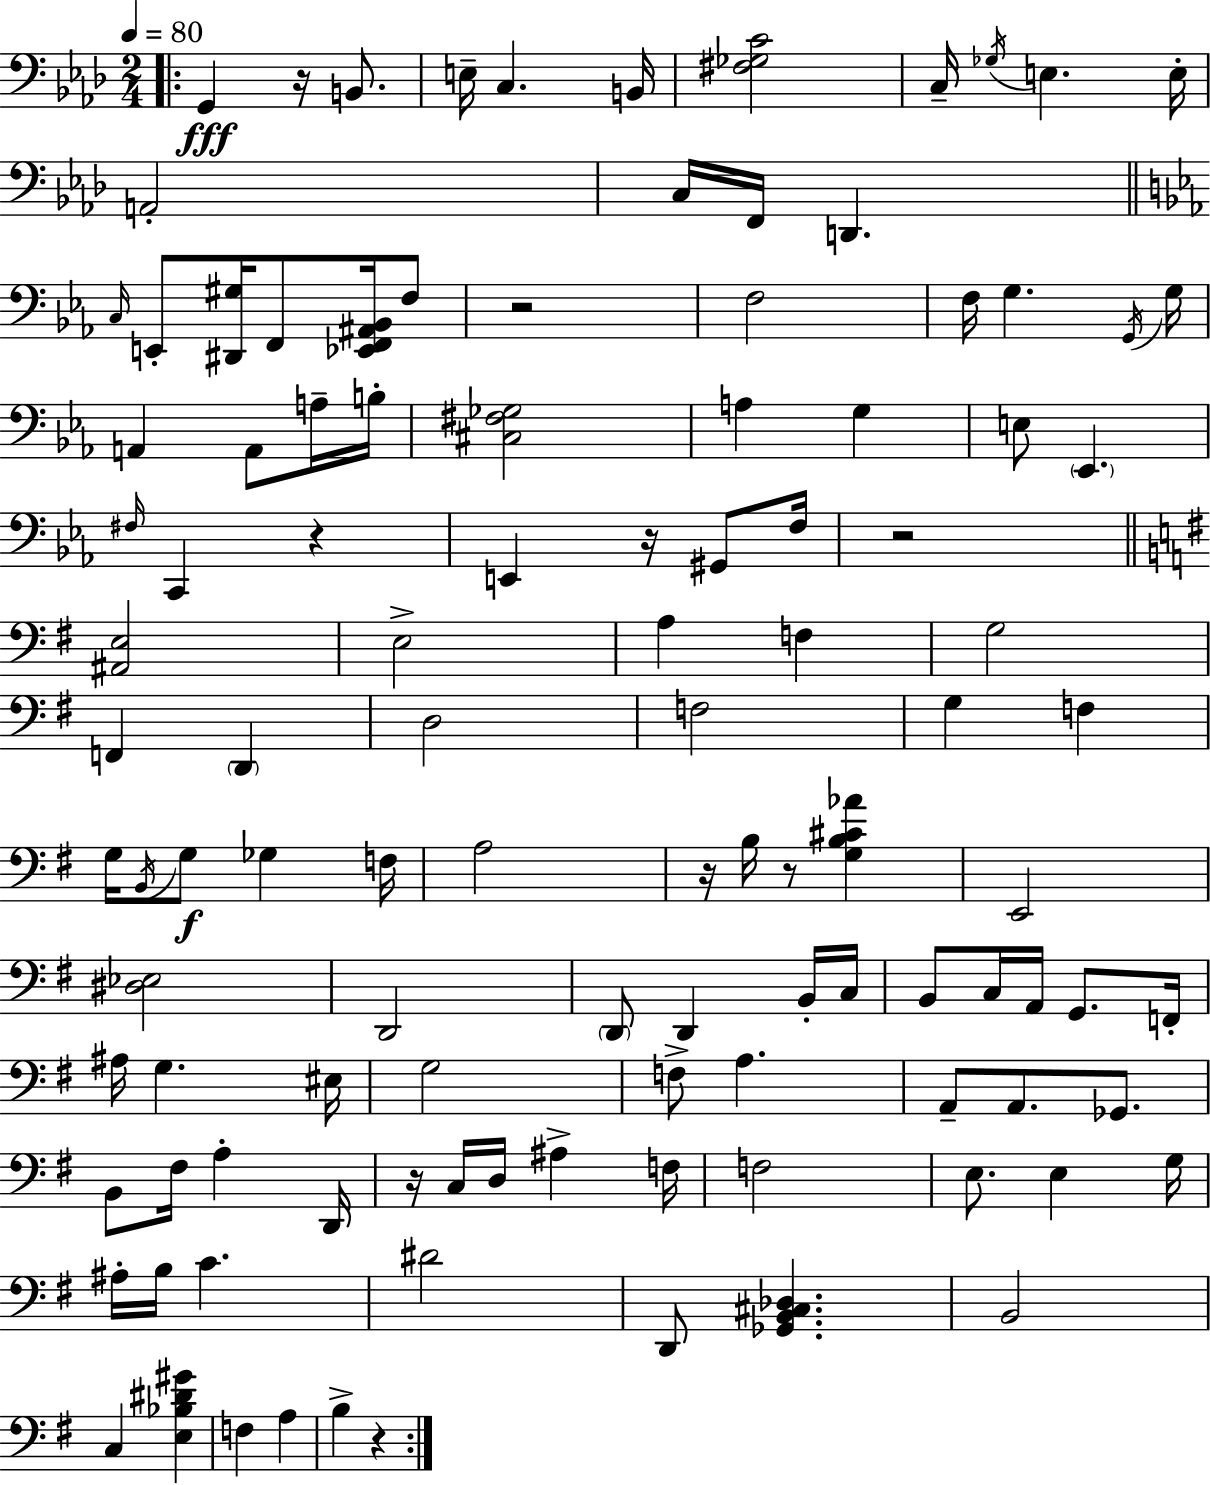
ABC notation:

X:1
T:
M:2/4
L:1/8
Q:1/4=80
K:Ab clef=bass
|: !fff!G,,2 z/2 =B,,3/2 | !tenuto!=E,/2 C,3 =B,,/2 | [^F,_G,C]4 | !tenuto!C,/2 {/_G,/2} =E,3 .=E,/2 |
.=A,,4 | C,/2 F,,/2 =D,,3 ||
K:Eb clef=bass
{C,/2} .=E,, [^D,,^G,]/2 F,, [_E,,F,,^A,,B,,]/2 F, | z4 | F,4 | F,/2 G,3 {/G,,/2} G,/2 |
=A,,2 =A,, !tenuto!=A,/2 .=B,/2 | [^C,^F,_G,]4 | =A,2 G,2 | =E, _E,,3 |
{^F,/2} C,,2 z2 | =E,,2 z/2 ^G,, F,/2 | z4 ||
K:Em clef=bass
[^A,,E,]4 | !accent!E,4 | A,2 =F,2 | G,4 |
=F,,2 D,,2 | D,4 | =F,4 | G,2 =F,2 |
G,/2 {/B,,/2} !f!G, _G,2 =F,/2 | A,4 | z/2 B,/2 z [G,B,^C_A]2 | E,,4 |
[^D,_E,]4 | D,,4 | D,, D,,2 .B,,/2 C,/2 | B,, C,/2 A,,/2 G,,3/2 .=F,,/2 |
^A,/2 G,3 ^E,/2 | G,4 | !accent!=F, A,3 | !tenuto!A,, A,,3/2 _G,,3/2 |
B,, F,/2 .A,2 D,,/2 | z/2 C,/2 D,/2 !accent!^A,2 =F,/2 | =F,4 | E,3/2 E,2 G,/2 |
.^A,/2 B,/2 C3 | ^D4 | D,, [_G,,B,,^C,_D,]3 | B,,4 |
C,2 [E,_B,^D^G]2 | =F,2 A,2 | !accent!B,2 z2 :|